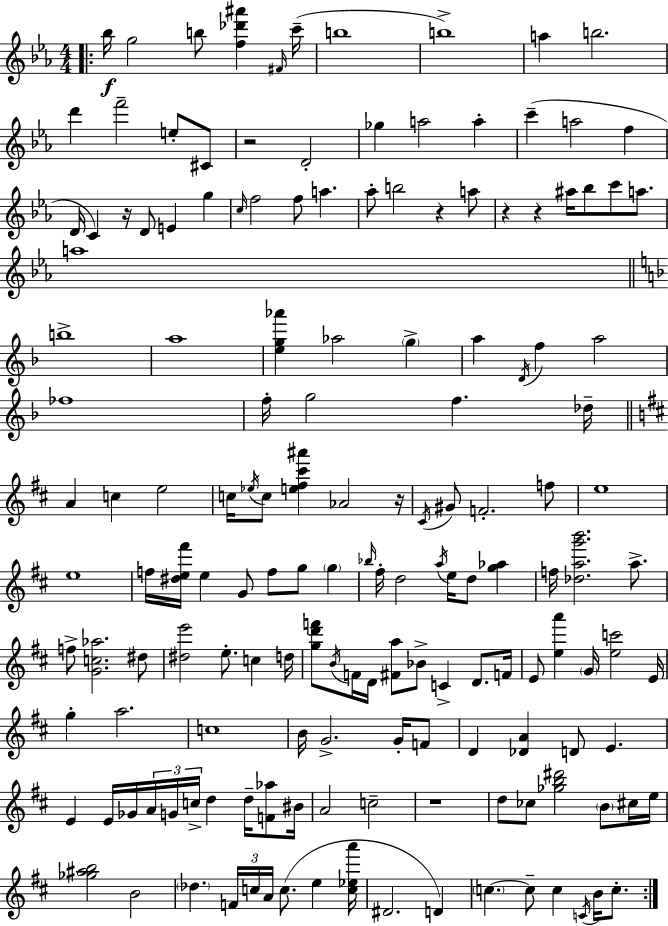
X:1
T:
M:4/4
L:1/8
K:Eb
|: !f!b/2 g4 =b [f_d'^a']2 {^F/2} (!tenuto!c'/2 | =b8 | !accent!=b8) | =a2 =b6 |
d'2 !tenuto!f'4 .=e ^C | z4 .D4 | _g2 =a4 .=a2 | (!tenuto!c'2 =a4 f2 |
D/2 C2) z/2 D =E2 g2 | {c/2} f4 f =a3 | .a =b4 z2 =a | z2 z2 ^a/2 b c' =a3/2 |
=a8 ||
K:Dm
!accent!=b8 | a8 | [eg_a']2 _a4 !accent!g2 | a2 {/D/2} f2 a4 |
_f8 | .f/2 g4 f3 !tenuto!_d/2 ||
K:D
A2 =c2 e4 | =c/2 {/_e/2} =c [=ef^c'^a']2 _A4 z/2 | {/C/2} ^G .=F6 =f | e8 |
e8 | =f/2 [^de^f']/2 e2 G =f g g2 | {_b/2} .f/2 d4 {/a/2} e/2 d [g_a]2 | =f/2 [_dag'b']6 !accent!a3/2 |
!accent!=f [G=c_a]6 ^d | [^de']4 .e3/2 =c2 =d/2 | [gd'=f'] {/B/2} =F/2 D/2 [^Fa] !accent!_B !accent!=C2 D3/2 =F/2 | E [ea']2 G/2 [e=c']4 E/2 |
.g2 a6 | =c8 | B/2 !accent!G6 .G/2 =F | D2 [_DA]2 =D E3 |
E2 E/2 _G/2 (3A/2 =G/2 !accent!=c/2 d2 !tenuto!d/2 [=F_a] ^B/2 | A4 !tenuto!=c4 | z8 | d _c [_gb^d']4 B ^c/2 e/2 |
[_g^ab]4 B4 | _d3 (3=F/2 =c/2 A/2 (=c3/2 e2 [=c_ea']/2 | ^D6 =D2) | =c3- !tenuto!=c =c2 {/=C/2} B/2 .=c3/2 :|